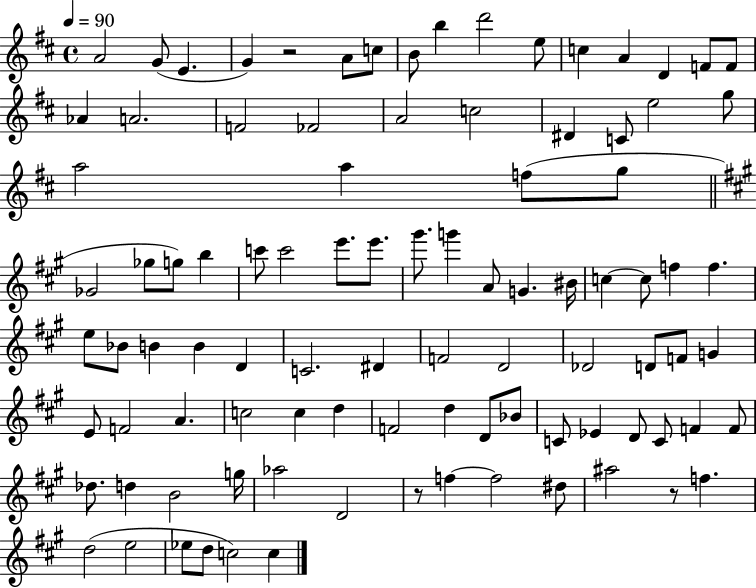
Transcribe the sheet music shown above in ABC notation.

X:1
T:
M:C
L:1/8
Q:1/4=90
K:D
A4 (G E3 | G2) z4 A =c | B b2 d'4 e | =c2 A2 D2 =F =F |
_A2 =A6 | =F4 _F4 | A4 =c4 | ^D2 =C e4 g |
a4 a2 (=f g ||
K:A
_G4 _g =g) b2 | =c' =c'4 e'3/2 e'3/2 | g'3/2 =g'2 A =G3 ^B/2 | =c2- =c =f2 =f3 |
e _B =B2 =B2 D2 | =C6 ^D2 | =F4 D4 | _D4 =D =F =G2 |
E =F4 A3 | =c4 =c2 d2 | =F4 d2 D _B | =C _E2 D =C =F2 =F |
_d3/2 =d2 B4 =g/2 | _a4 D4 | z =f2- =f4 ^d | ^a4 z =f3 |
(d4 e4 | _e d =c4) =c2 |]